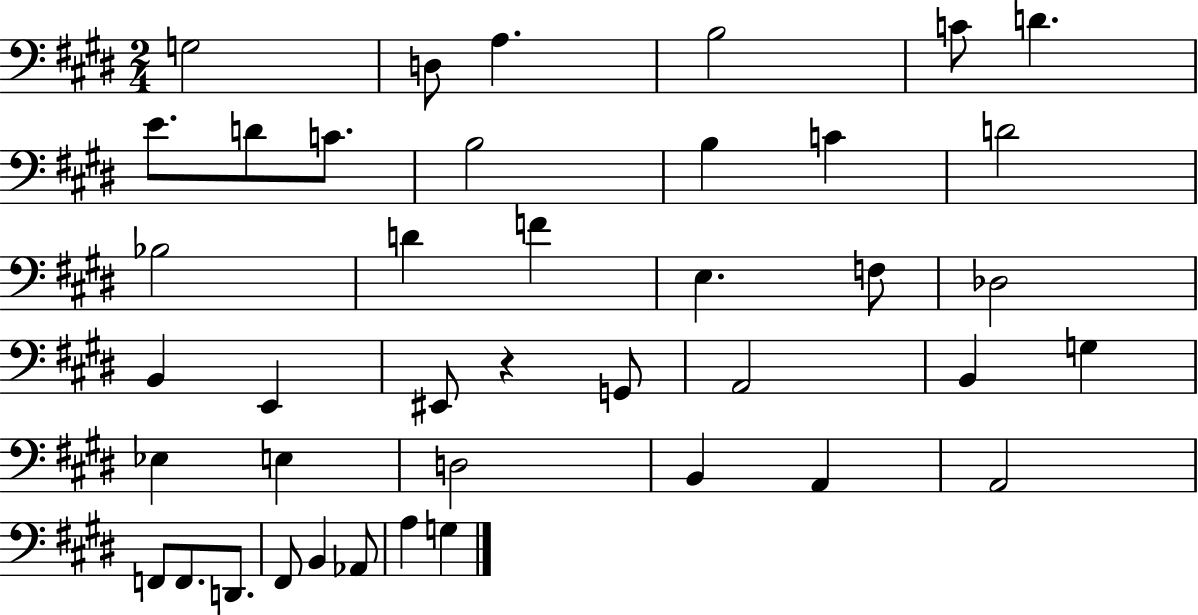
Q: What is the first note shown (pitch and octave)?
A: G3